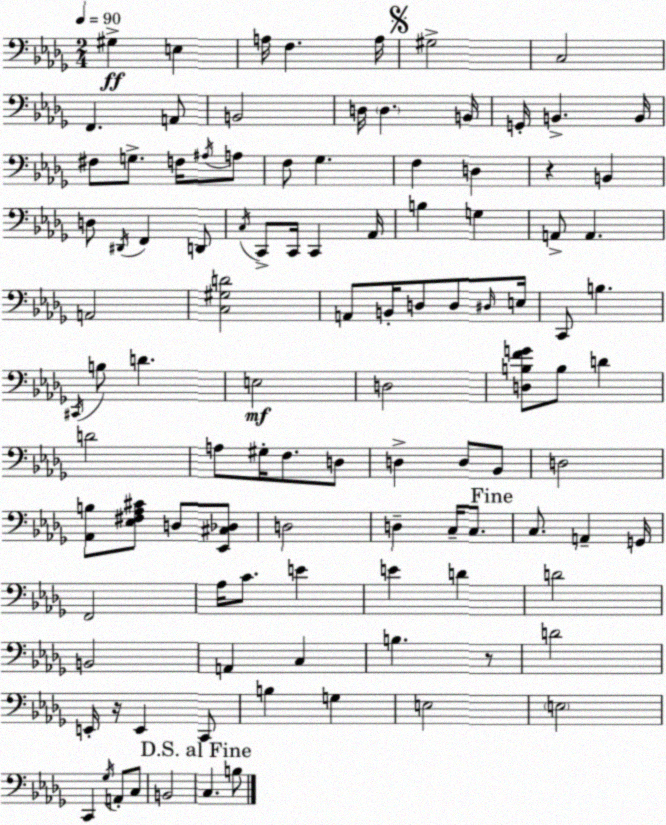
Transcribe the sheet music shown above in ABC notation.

X:1
T:
M:2/4
L:1/8
Q:1/4=90
K:Bbm clef=bass
!ff!!accent!^G,2 =E,2 | =A,/2 F,3 =A,/2 !segno!| !accent!^G,4 | C,4 |
F,,3 =A,, | =B,,4 | =D,/2 =D,3 =B,,/2 | .=G,,/2 !accent!=B,,3 =B,,/2 |
^F, !accent!=G,3/2 =F,/2 {/^A,/2} =A, | F, G,3 | F,2 =D,2 | z2 =B,,2 |
=D, {/^D,,/2} F,,2 =D,, | {/C,/2} !accent!C,, C,,/2 C,,2 A,,/2 | =B,2 =G,2 | !accent!=A,, =A,,3 |
=A,,4 | [C,^G,=D]4 | =A,, .=B,,/2 =D, =D, {^D,/2} =E,/2 | C,, =B,3 |
{/^C,,/2} =B, =D3 | !mf!=E,4 | =D,4 | [=D,=B,F=G] =B, =D2 |
=D4 | =A, .^G,/2 F,3/2 =D, | !accent!=D,2 =D, B,, | =D,4 |
[A,,=B,] [E,^F,A,^C] =D, [E,,^C,_D,] | =D,4 | !tenuto!=D,2 !tenuto!C,/2 C,3/2 "^Fine"| C,3/2 !tenuto!=A,,2 =G,,/2 |
F,,4 | A,/2 C3/2 =E2 | =E2 =D2 | =D4 |
=B,,4 | =A,,2 C,2 | =B,3 z | =D4 |
.=E,,/2 z/2 =E,,2 C,, | =B,2 =G,2 | =E,4 | =E,4 |
C,,2 {/G,/2} .=A,, C, | =B,,4 | C,3 =B, "^D.S. al Fine"|]